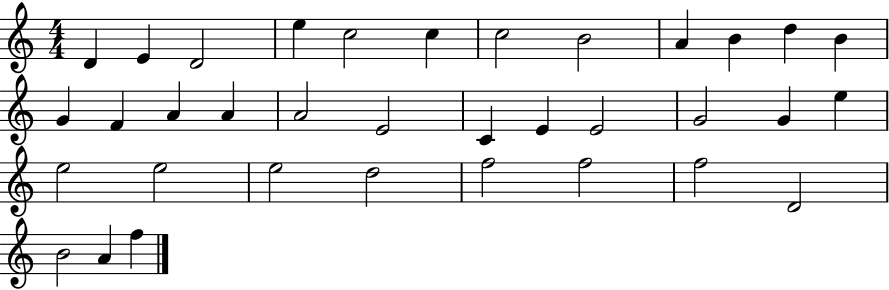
{
  \clef treble
  \numericTimeSignature
  \time 4/4
  \key c \major
  d'4 e'4 d'2 | e''4 c''2 c''4 | c''2 b'2 | a'4 b'4 d''4 b'4 | \break g'4 f'4 a'4 a'4 | a'2 e'2 | c'4 e'4 e'2 | g'2 g'4 e''4 | \break e''2 e''2 | e''2 d''2 | f''2 f''2 | f''2 d'2 | \break b'2 a'4 f''4 | \bar "|."
}